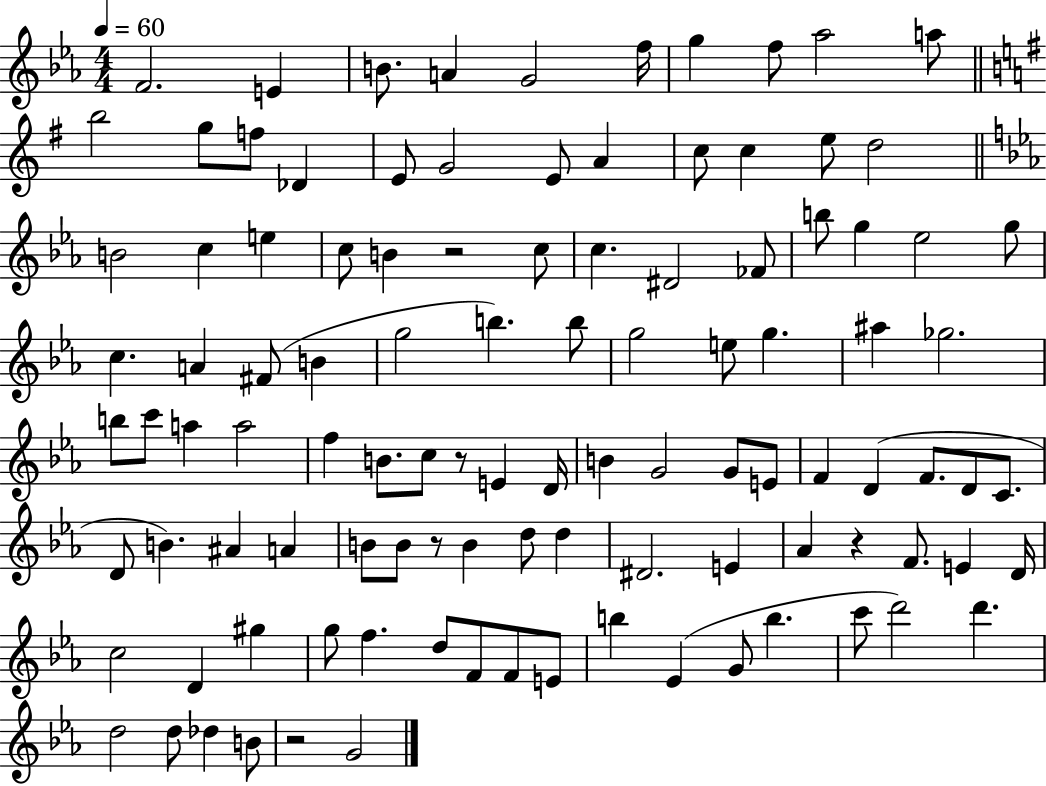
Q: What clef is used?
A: treble